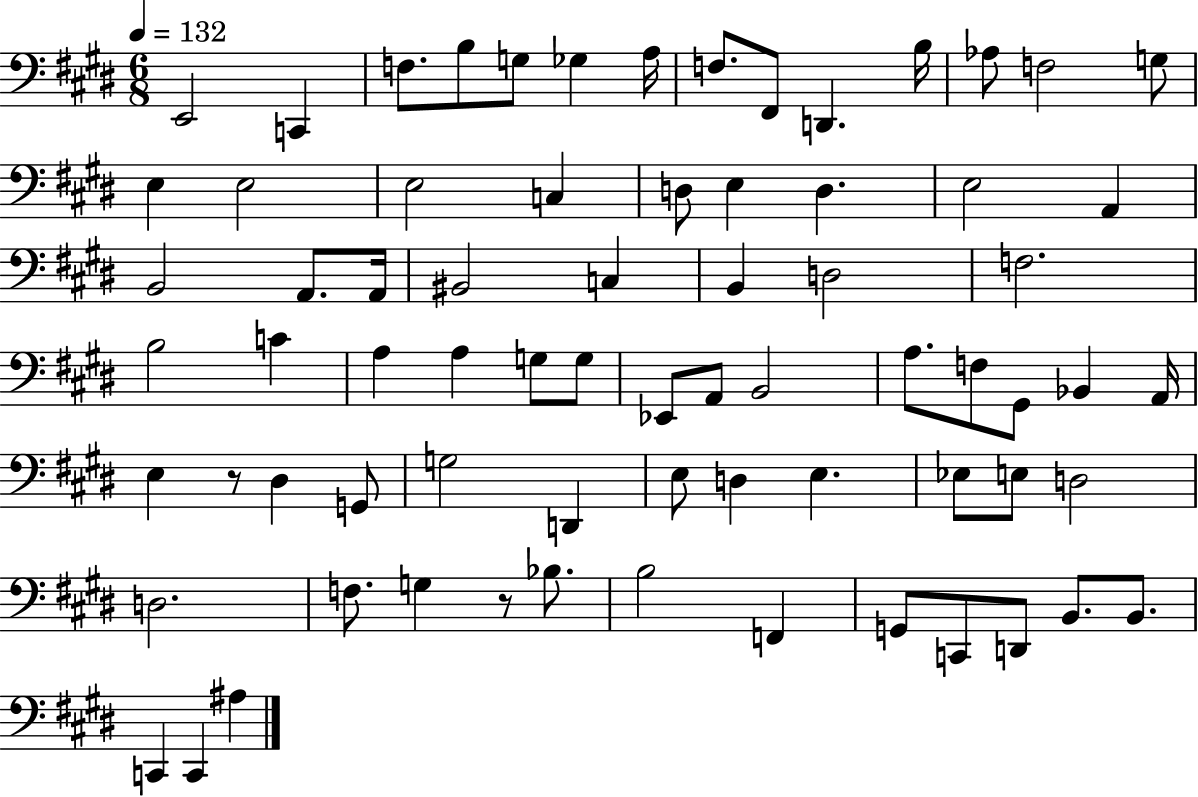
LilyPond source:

{
  \clef bass
  \numericTimeSignature
  \time 6/8
  \key e \major
  \tempo 4 = 132
  e,2 c,4 | f8. b8 g8 ges4 a16 | f8. fis,8 d,4. b16 | aes8 f2 g8 | \break e4 e2 | e2 c4 | d8 e4 d4. | e2 a,4 | \break b,2 a,8. a,16 | bis,2 c4 | b,4 d2 | f2. | \break b2 c'4 | a4 a4 g8 g8 | ees,8 a,8 b,2 | a8. f8 gis,8 bes,4 a,16 | \break e4 r8 dis4 g,8 | g2 d,4 | e8 d4 e4. | ees8 e8 d2 | \break d2. | f8. g4 r8 bes8. | b2 f,4 | g,8 c,8 d,8 b,8. b,8. | \break c,4 c,4 ais4 | \bar "|."
}